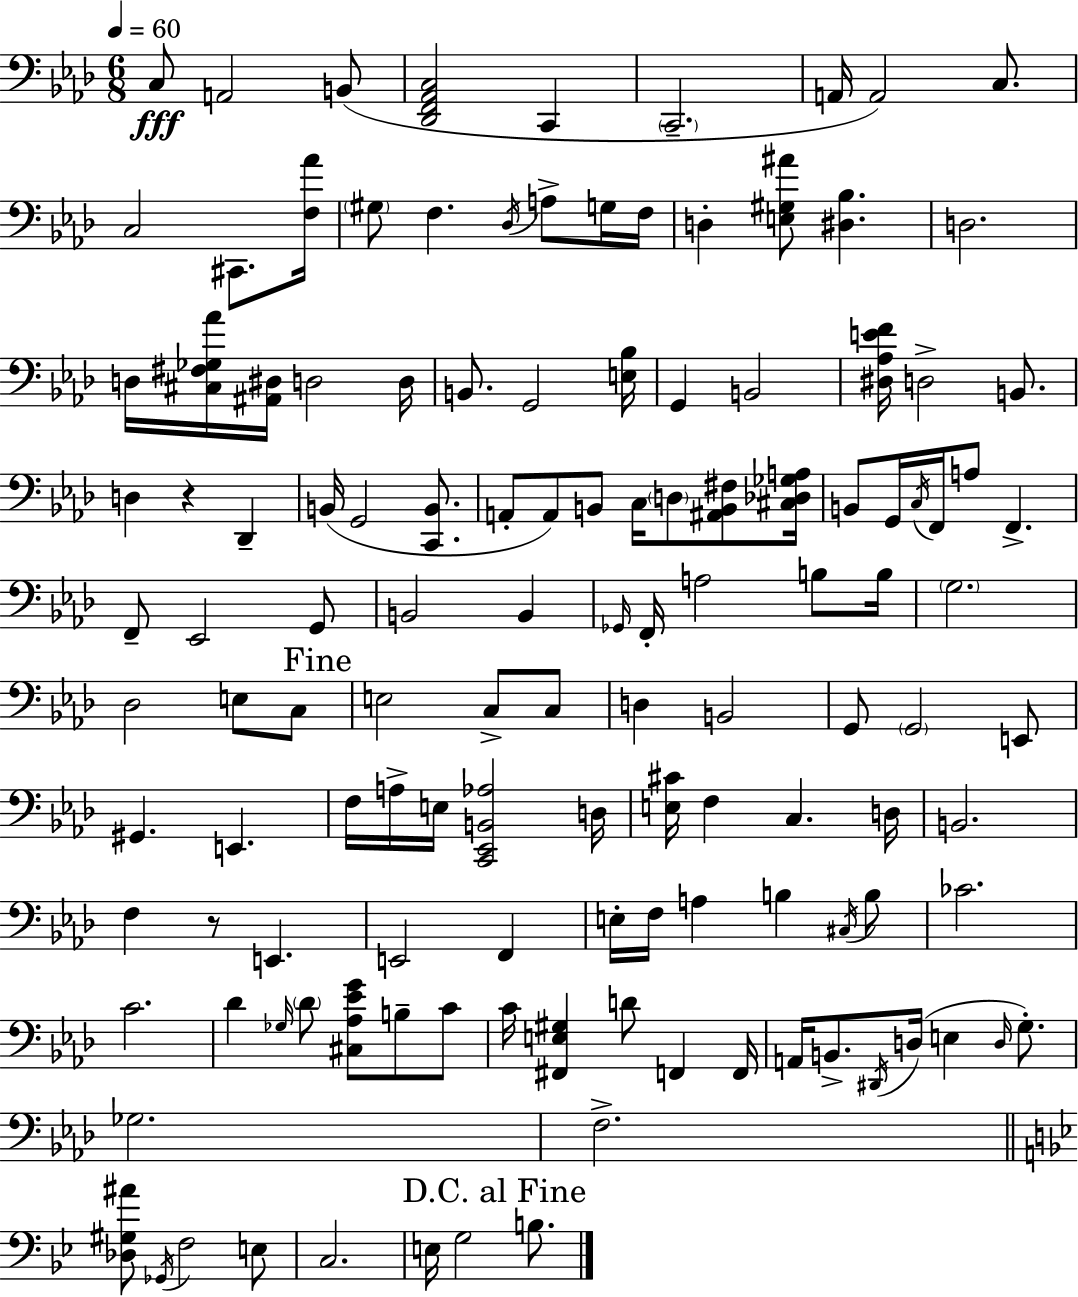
X:1
T:
M:6/8
L:1/8
Q:1/4=60
K:Ab clef=bass
!fff!C, =A,,4 (=B,, | [D,,F,,A,,C,]4 C,,2 | !tenuto!C,,6 | =A,,/2 =A,,4) C,3/2 |
C,4 ^C,,3/2 [F,A]/2 | ^G, F,3 {/D,/2} !accent!=A, =G,/2 F,/2 | .=D,2 [=E,^G,^A] [^D,B,]3 | =D,6 |
=D,/2 [^C,^F,_G,A]/2 [^A,,^D,]/2 =D,4 =D,/2 | =B,,3/2 G,,4 [=E,_B,]/2 | G,,2 =B,,4 | [^D,A,=EF]/2 !accent!=D,4 =B,,3/2 |
=D,2 z2 !tenuto!_D,,2 | (=B,,/2 G,,4 [C,,=B,,]3/2 | .=A,, =A,,) =B,, C,/2 =D, [^A,,=B,,^F,] [^C,_D,_G,=A,]/2 | =B,, G,,/2 {/C,/2} F,,/2 =A, !accent!F,,3 |
!tenuto!F,, E,,4 G,, | =B,,4 =B,,2 | {_G,,/2} .F,,/2 =A,4 =B, =B,/2 | G,6 |
D,4 =E, C, "^Fine"| =E,4 !accent!C, C, | =D,2 =B,,4 | G,, G,,4 =E,, |
^G,,3 =E,,3 | F,/2 !accent!=A,/2 =E,/2 [C,,_E,,=B,,_A,]4 =D,/2 | [=E,^C]/2 F,2 =C,3 =D,/2 | =B,,6 |
F,2 z =E,,3 | =E,,4 F,,2 | .=E,/2 F,/2 =A,2 =B,2 {/^C,/2} =B, | _C6 |
C6 | D2 {_G,/2} D [^C,A,E=G] !tenuto!=B, =C | C/2 [^F,,=E,^G,]2 =D =F,,2 =F,,/2 | =A,,/2 !accent!=B,,3/2 {/^D,,/2} (=D,/2 =E,2 {=D,/2} .G,3/2) |
_G,6 | !accent!F,6 ||
K:Bb clef=bass
[_D,^G,^A] {/_G,,/2} F,4 =E, | C,6 | =E,/2 G,4 =B,3/2 "^D.C. al Fine"|]